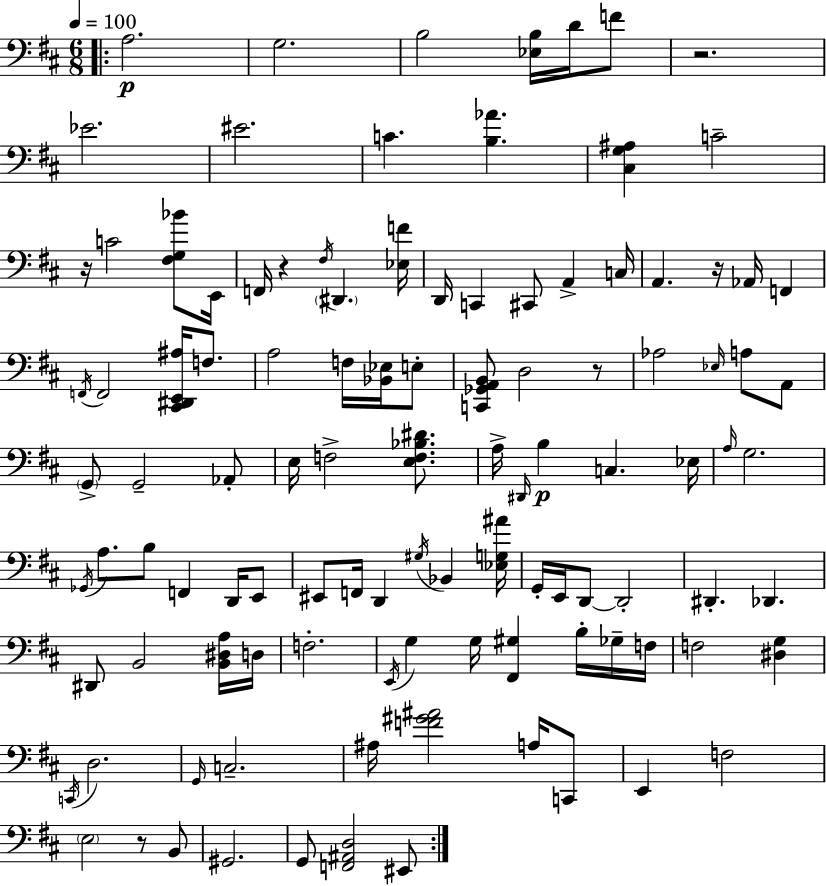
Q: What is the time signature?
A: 6/8